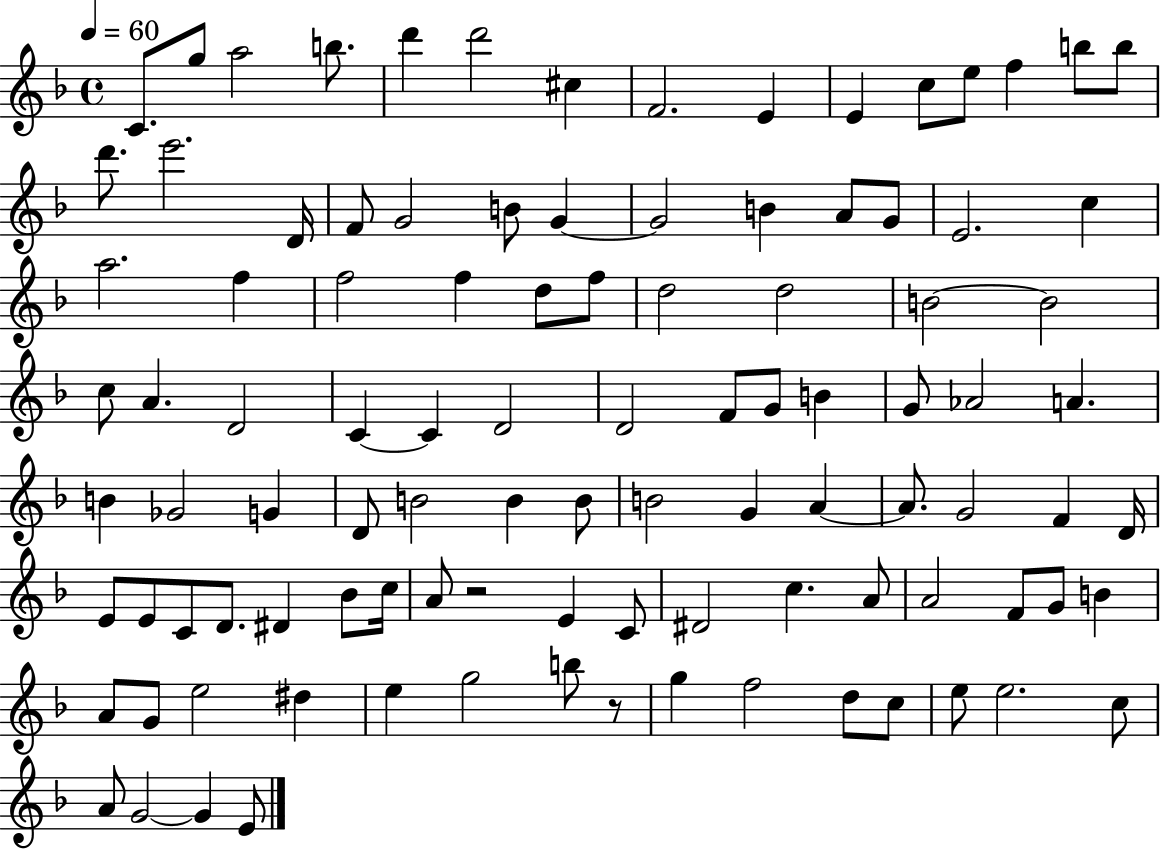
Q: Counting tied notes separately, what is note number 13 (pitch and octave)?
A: F5